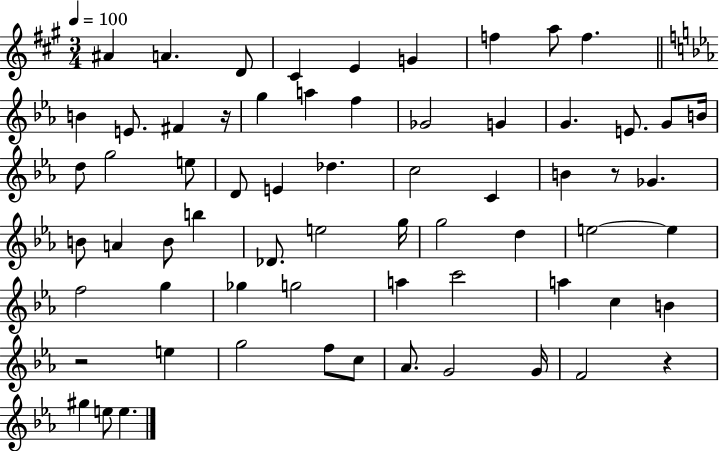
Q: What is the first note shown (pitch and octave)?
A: A#4